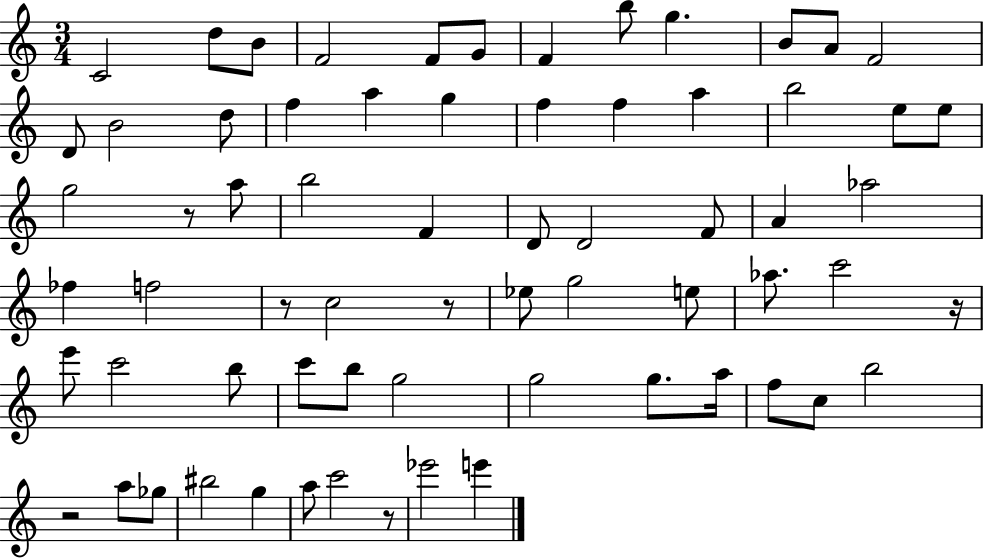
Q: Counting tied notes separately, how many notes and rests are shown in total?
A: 67